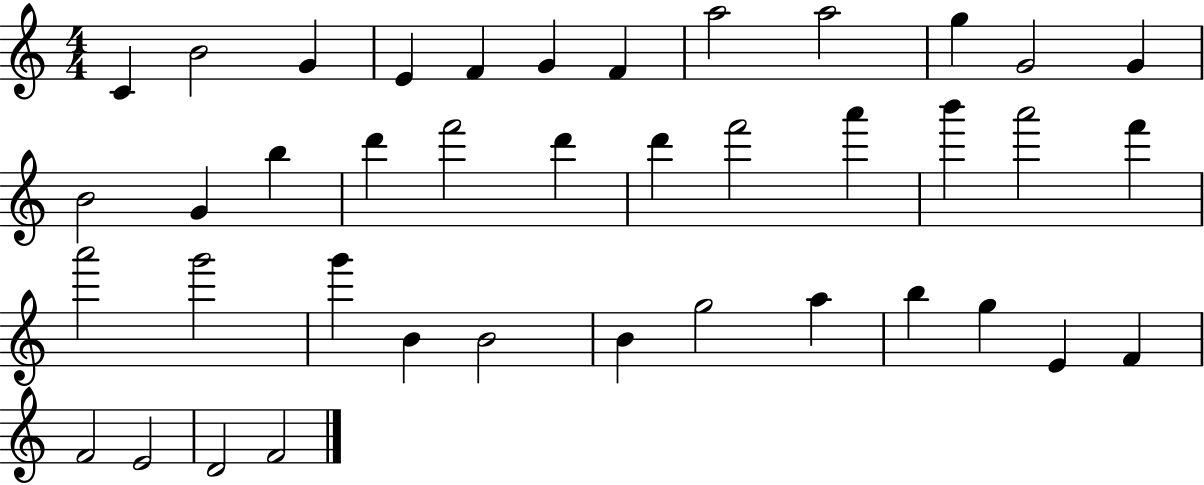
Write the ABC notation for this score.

X:1
T:
M:4/4
L:1/8
K:C
C2 B4 G2 | E2 F2 G2 F2 | a4 a4 | g2 G4 G2 |
B4 G2 b2 | d'2 f'4 d'2 | d'2 f'4 a'2 | b'2 a'4 f'2 |
a'4 g'4 | g'2 B2 B4 | B2 g4 a2 | b2 g2 E2 F2 |
F4 E4 | D4 F4 |]